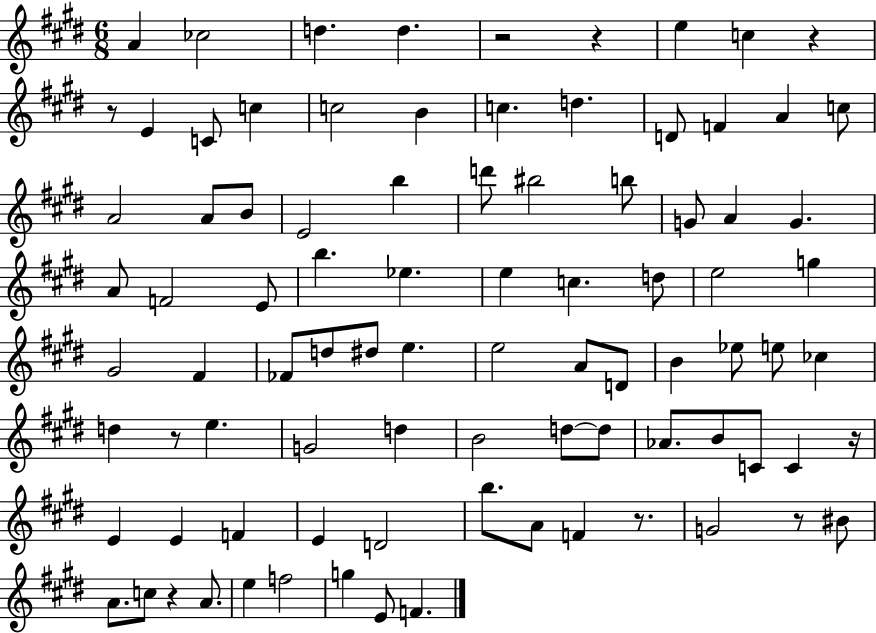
A4/q Cb5/h D5/q. D5/q. R/h R/q E5/q C5/q R/q R/e E4/q C4/e C5/q C5/h B4/q C5/q. D5/q. D4/e F4/q A4/q C5/e A4/h A4/e B4/e E4/h B5/q D6/e B#5/h B5/e G4/e A4/q G4/q. A4/e F4/h E4/e B5/q. Eb5/q. E5/q C5/q. D5/e E5/h G5/q G#4/h F#4/q Fb4/e D5/e D#5/e E5/q. E5/h A4/e D4/e B4/q Eb5/e E5/e Cb5/q D5/q R/e E5/q. G4/h D5/q B4/h D5/e D5/e Ab4/e. B4/e C4/e C4/q R/s E4/q E4/q F4/q E4/q D4/h B5/e. A4/e F4/q R/e. G4/h R/e B#4/e A4/e. C5/e R/q A4/e. E5/q F5/h G5/q E4/e F4/q.